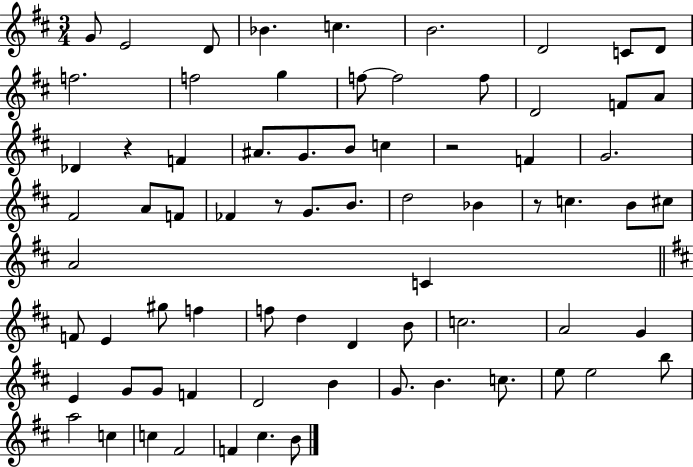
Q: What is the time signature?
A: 3/4